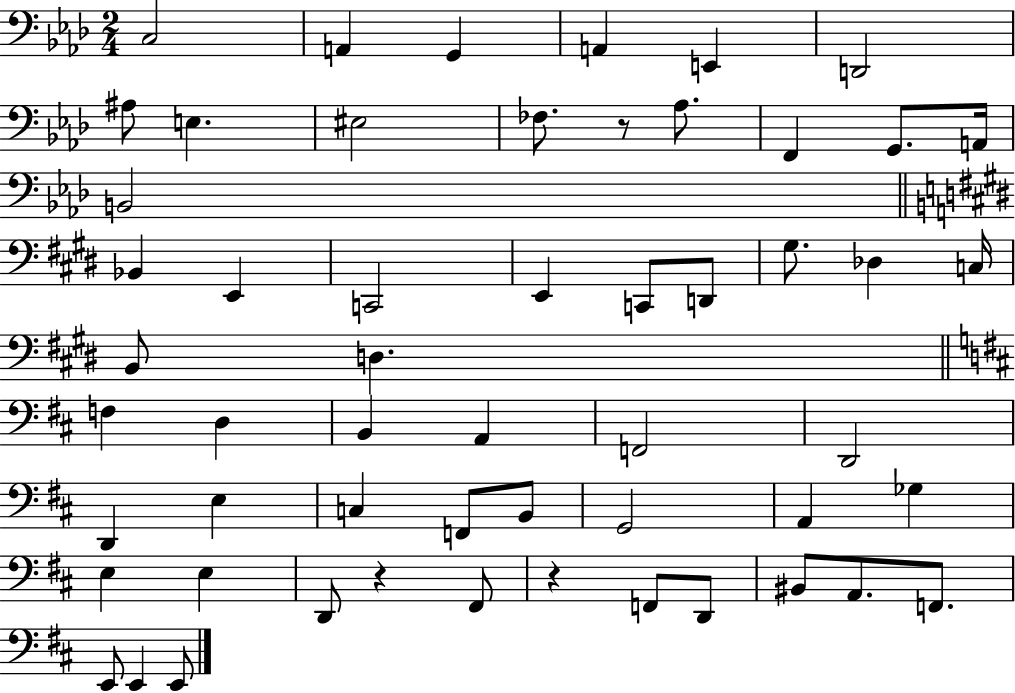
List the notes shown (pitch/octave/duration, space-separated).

C3/h A2/q G2/q A2/q E2/q D2/h A#3/e E3/q. E#3/h Fb3/e. R/e Ab3/e. F2/q G2/e. A2/s B2/h Bb2/q E2/q C2/h E2/q C2/e D2/e G#3/e. Db3/q C3/s B2/e D3/q. F3/q D3/q B2/q A2/q F2/h D2/h D2/q E3/q C3/q F2/e B2/e G2/h A2/q Gb3/q E3/q E3/q D2/e R/q F#2/e R/q F2/e D2/e B#2/e A2/e. F2/e. E2/e E2/q E2/e